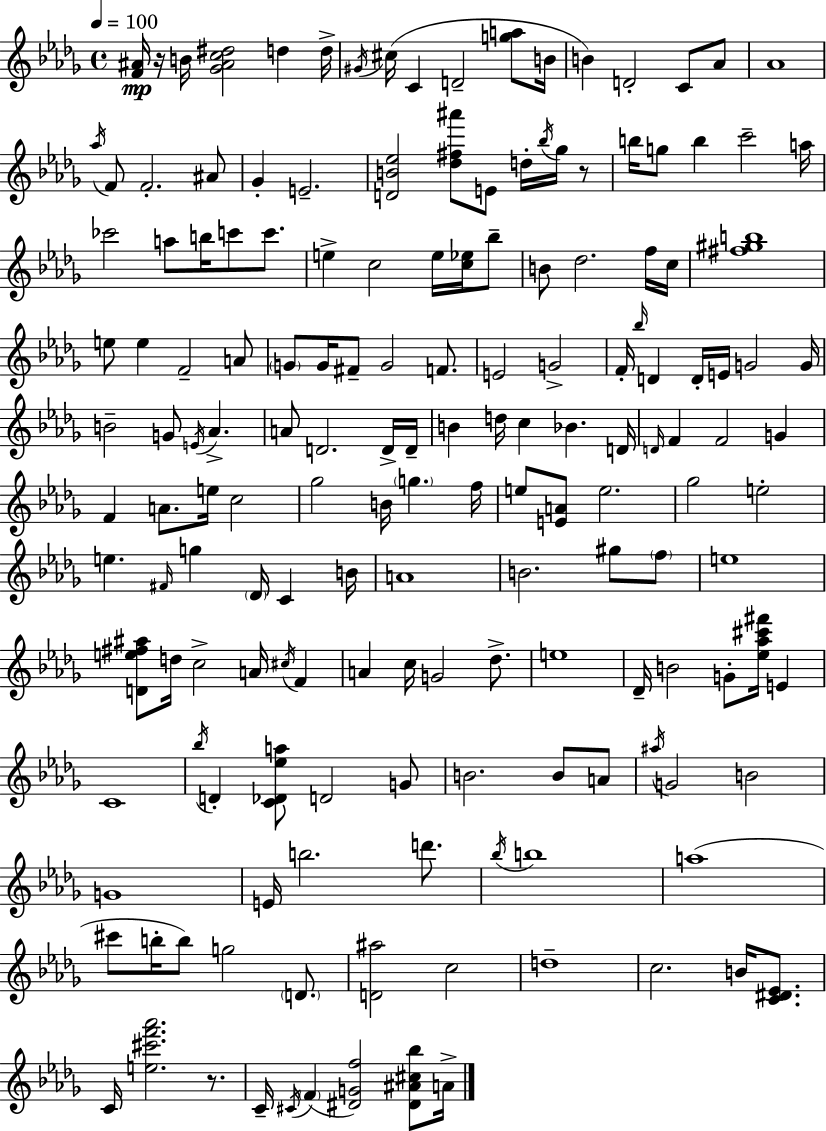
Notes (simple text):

[F4,A#4]/s R/s B4/s [Gb4,A#4,C5,D#5]/h D5/q D5/s {G#4/s} C#5/s C4/q D4/h [G5,A5]/e B4/s B4/q D4/h C4/e Ab4/e Ab4/w {Ab5/s} F4/e F4/h. A#4/e Gb4/q E4/h. [D4,B4,Eb5]/h [Db5,F#5,A#6]/e E4/e D5/s {Bb5/s} Gb5/s R/e B5/s G5/e B5/q C6/h A5/s Cb6/h A5/e B5/s C6/e C6/e. E5/q C5/h E5/s [C5,Eb5]/s Bb5/e B4/e Db5/h. F5/s C5/s [F#5,G#5,B5]/w E5/e E5/q F4/h A4/e G4/e G4/s F#4/e G4/h F4/e. E4/h G4/h F4/s {Bb5/s} D4/q D4/s E4/s G4/h G4/s B4/h G4/e {E4/s} Ab4/q. A4/e D4/h. D4/s D4/s B4/q D5/s C5/q Bb4/q. D4/s {D4/s} F4/q F4/h G4/q F4/q A4/e. E5/s C5/h Gb5/h B4/s G5/q. F5/s E5/e [E4,A4]/e E5/h. Gb5/h E5/h E5/q. {F#4/s} G5/q Db4/s C4/q B4/s A4/w B4/h. G#5/e F5/e E5/w [D4,E5,F#5,A#5]/e D5/s C5/h A4/s {C#5/s} F4/q A4/q C5/s G4/h Db5/e. E5/w Db4/s B4/h G4/e [Eb5,Ab5,C#6,F#6]/s E4/q C4/w {Bb5/s} D4/q [C4,Db4,Eb5,A5]/e D4/h G4/e B4/h. B4/e A4/e {A#5/s} G4/h B4/h G4/w E4/s B5/h. D6/e. {Bb5/s} B5/w A5/w C#6/e B5/s B5/e G5/h D4/e. [D4,A#5]/h C5/h D5/w C5/h. B4/s [C4,D#4,Eb4]/e. C4/s [E5,C#6,F6,Ab6]/h. R/e. C4/s {C#4/s} F4/q [D#4,G4,F5]/h [D#4,A#4,C#5,Bb5]/e A4/s